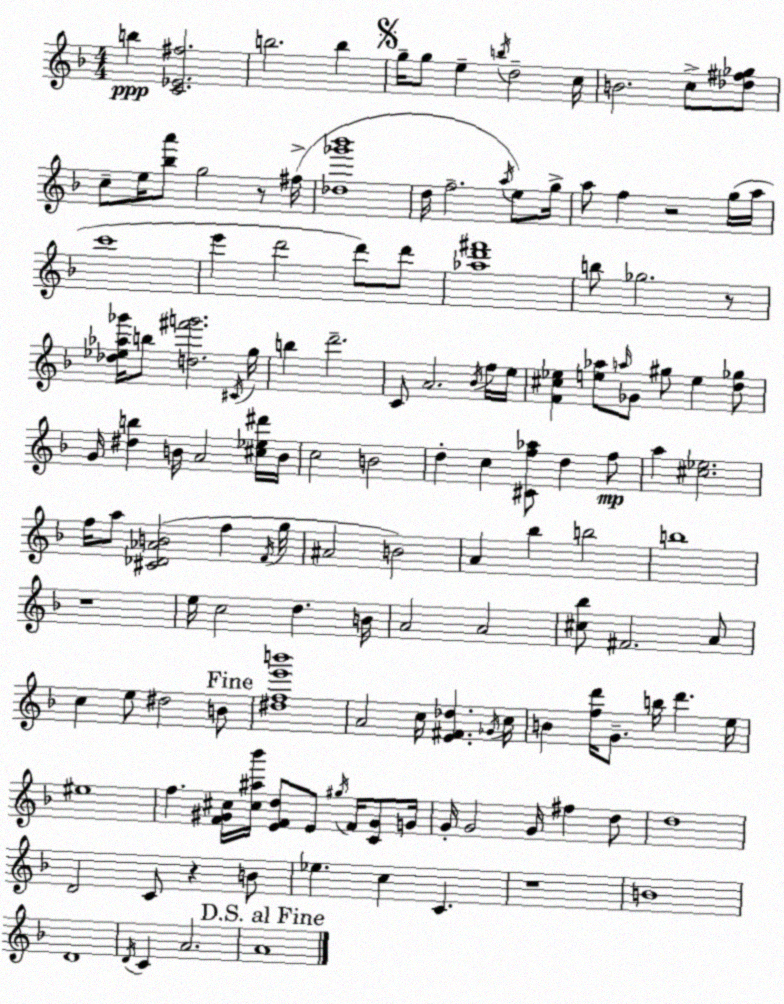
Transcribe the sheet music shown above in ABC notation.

X:1
T:
M:4/4
L:1/8
K:Dm
!ppp!=b2 [C_E^f]6 | =b6 =b2 !segno!| !tenuto!g/2 g !tenuto!e2 {/=b/2} !tenuto!d4 c/2 | =B6 !accent!c [_d^f_g] |
!tenuto!c e/2 [ba'] g4 z (!accent!^f/2 | [_d_g'b']8 | d/2 !tenuto!f6 {/a/2} e) !accent!g/2 | a f2 z4 (g/2 a/2 |
c'8 | e'2 d'4 d') d' | [_ad'^f']8 | =b _g6 z |
[_d_e_a_g']/2 =b [=d^f'=g']6 {/^C/2} =g/2 | =b2 !tenuto!d'6 | C A6 {/B/2} f/2 e/2 | [F^c_e]2 [=e_a] {=a/2} _G ^g =e2 [d_g] |
G/2 [^d=b]2 =B/2 A4 [^c_e^d']/2 =B/2 | c4 =B4 | .d2 c2 [^Cf_a] d2 !mp!f | a2 [^c_e]6 |
f/2 a ([^C_D_A=B]4 f2 {/F/2} g/2 | ^A4 =B4) | A2 b2 =b4 | =b8 |
z8 | e/2 c4 d3 =B/2 | A4 A4 | [^cb] ^F6 A |
c2 e ^d4 =B "^Fine"| [^dfe'=b']8 | A4 c/2 [E^F_d]3 {/_G/2} c/2 | =B2 [fd']/2 !tenuto!G3/2 =b/2 d'3 e/2 |
^e8 | f3 [F^G^c]/2 [^c^ab']/2 [EFd] E {/^g/2} F/2 [=C^G] =G/2 | .G/2 G4 G/2 ^f2 d | d8 |
D4 C z2 =B | _e3 c2 C3 | z8 | =B8 |
D8 | {/D/2} C2 A6 | A8 "^D.S. al Fine"|]